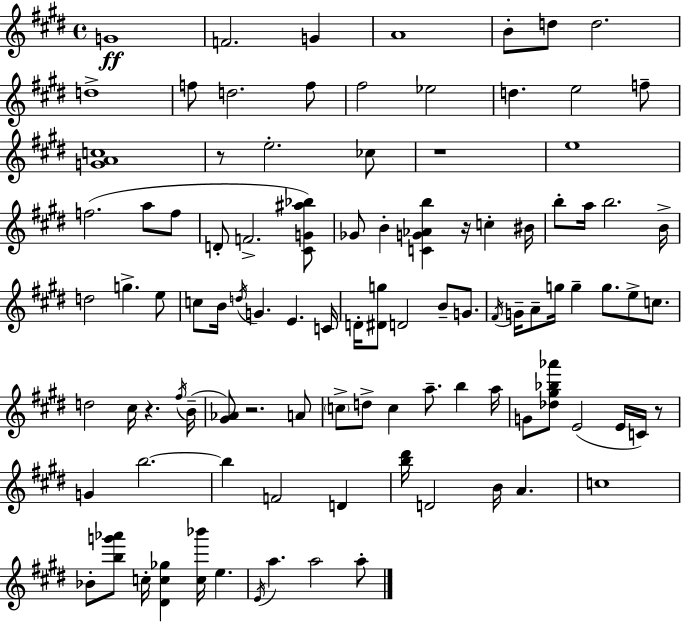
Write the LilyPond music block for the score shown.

{
  \clef treble
  \time 4/4
  \defaultTimeSignature
  \key e \major
  g'1\ff | f'2. g'4 | a'1 | b'8-. d''8 d''2. | \break d''1-> | f''8 d''2. f''8 | fis''2 ees''2 | d''4. e''2 f''8-- | \break <g' a' c''>1 | r8 e''2.-. ces''8 | r1 | e''1 | \break f''2.( a''8 f''8 | d'8-. f'2.-> <cis' g' ais'' bes''>8) | ges'8 b'4-. <c' g' aes' b''>4 r16 c''4-. bis'16 | b''8-. a''16 b''2. b'16-> | \break d''2 g''4.-> e''8 | c''8 b'16 \acciaccatura { d''16 } g'4. e'4. c'16 | d'16-. <dis' g''>8 d'2 b'8-- g'8. | \acciaccatura { fis'16 } g'16-- a'8-- g''16 g''4-- g''8. e''8-> c''8. | \break d''2 cis''16 r4. \acciaccatura { fis''16 }( b'16-- | <gis' aes'>8) r2. a'8 | \parenthesize c''8-> d''8-> c''4 a''8.-- b''4 a''16 | g'8 <des'' gis'' bes'' aes'''>8 e'2( e'16 c'16) r8 | \break g'4 b''2.~ | b''4 f'2 d'4 | <b'' dis'''>16 d'2 b'16 a'4. | c''1 | \break bes'8-. <b'' g''' aes'''>8 c''16-. <dis' c'' ges''>4 <c'' bes'''>16 e''4. | \acciaccatura { e'16 } a''4. a''2 a''8-. | \bar "|."
}